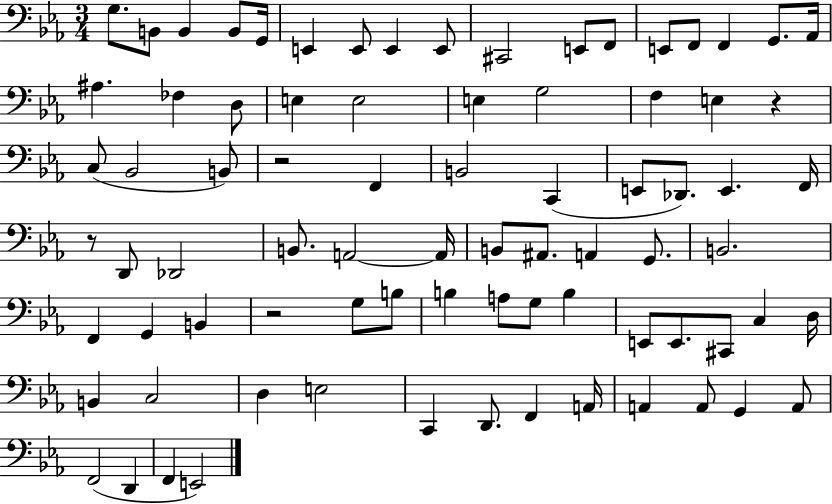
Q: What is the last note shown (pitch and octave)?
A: E2